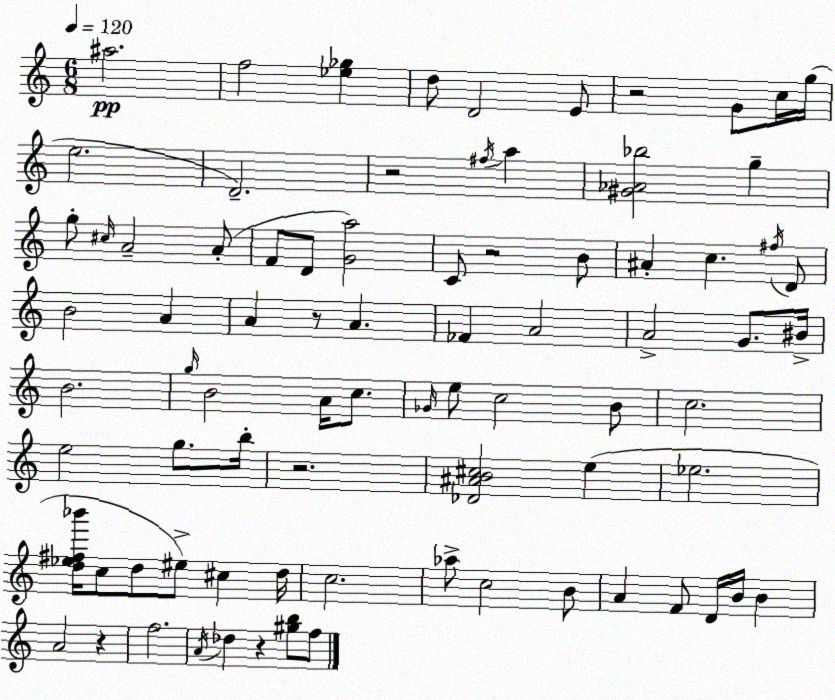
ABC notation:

X:1
T:
M:6/8
L:1/8
Q:1/4=120
K:C
!pp!^a6 | f4 [_e_g]2 | d D4 E | z4 G c/2 (g/2 |
e6 | !tenuto!D6) | z4 {/^f/2} a2 | [^G_A_b]4 !tenuto!=g2 |
.g {^c/2} !tenuto!A4 (.A | F D [Ga]4) | C z4 B | .^A2 c3 {/^f/2} D |
B4 A2 | A2 z A3 | _F2 A4 | !accent!A4 G3/2 !accent!^B/2 |
B6 | {g/2} B4 A/2 c3/2 | {_G/2} e c4 B | c6 |
e4 g3/2 .b/2 | z6 | [_D^AB^c]4 (e2 | _e6 |
[d_e^f_b']/2 c d !accent!^e) ^c2 d/2 | c6 | !accent!_a c4 B | A2 F D/2 B/2 B2 |
A4 z2 | f6 | {/A/2} _d2 z2 [^gb] f |]